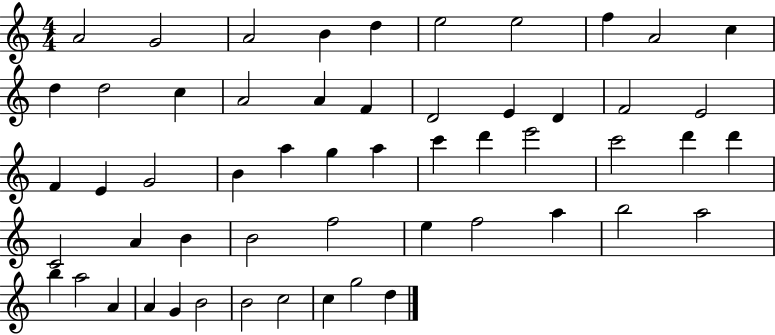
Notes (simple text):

A4/h G4/h A4/h B4/q D5/q E5/h E5/h F5/q A4/h C5/q D5/q D5/h C5/q A4/h A4/q F4/q D4/h E4/q D4/q F4/h E4/h F4/q E4/q G4/h B4/q A5/q G5/q A5/q C6/q D6/q E6/h C6/h D6/q D6/q C4/h A4/q B4/q B4/h F5/h E5/q F5/h A5/q B5/h A5/h B5/q A5/h A4/q A4/q G4/q B4/h B4/h C5/h C5/q G5/h D5/q